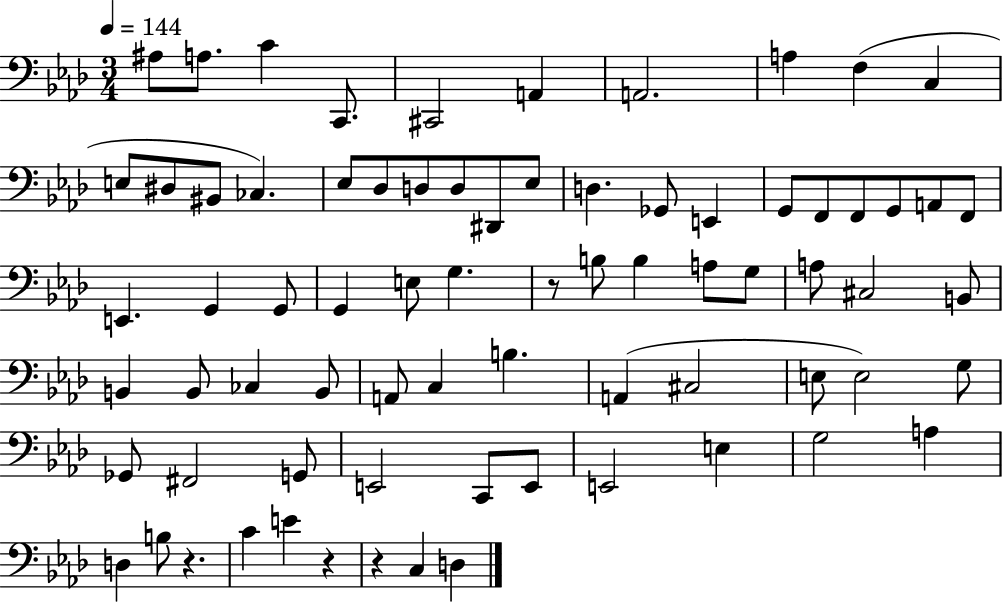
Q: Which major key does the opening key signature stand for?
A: Ab major